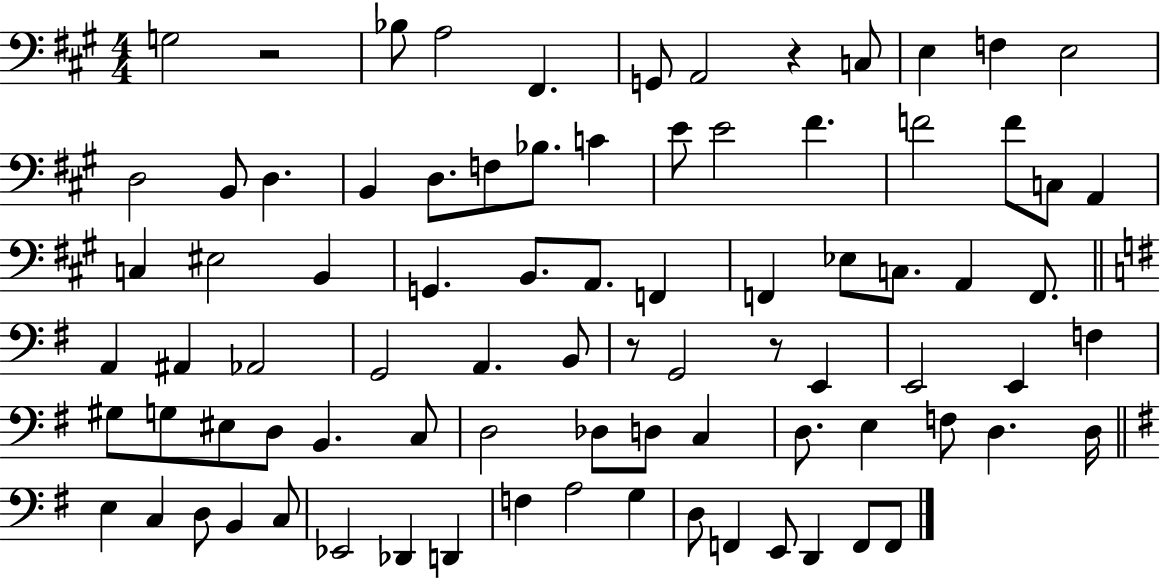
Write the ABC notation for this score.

X:1
T:
M:4/4
L:1/8
K:A clef=bass
=G,4 z4 | _B, A,4 F,,3 | =G,, A,,4 z2 =C, | E,2 =F,2 E,4 |
D,4 B,, D,3 | B,,2 D,3/2 =F, _B,3/2 =C2 | E E4 F3 | =F4 =F =C, A,,2 |
=C,2 ^E,4 B,,2 | =G,,3 B,,3/2 A,,3/2 =F,,2 | =F,,2 _E, =C,3/2 A,,2 =F,,3/2 ||
K:Em clef=bass
A,,2 ^A,,2 _A,,4 | G,,4 A,,3 B,, | z G,,4 z E,,2 | E,,4 E,,2 =F,2 |
^G, =G, ^E, D, B,,3 C, | D,4 _D, =D, C,2 | D,3/2 E,2 =F, D,3 D,/2 ||
K:Em clef=bass
E,2 C,2 D, B,,2 C, | _E,,4 _D,,2 =D,,2 | =F,2 A,4 G,2 | D, =F,,2 E,, D,,2 =F,, =F,, |]